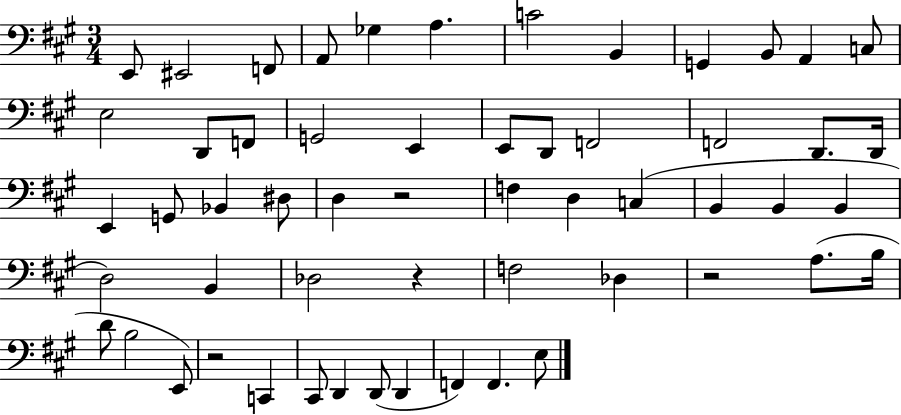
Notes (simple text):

E2/e E#2/h F2/e A2/e Gb3/q A3/q. C4/h B2/q G2/q B2/e A2/q C3/e E3/h D2/e F2/e G2/h E2/q E2/e D2/e F2/h F2/h D2/e. D2/s E2/q G2/e Bb2/q D#3/e D3/q R/h F3/q D3/q C3/q B2/q B2/q B2/q D3/h B2/q Db3/h R/q F3/h Db3/q R/h A3/e. B3/s D4/e B3/h E2/e R/h C2/q C#2/e D2/q D2/e D2/q F2/q F2/q. E3/e